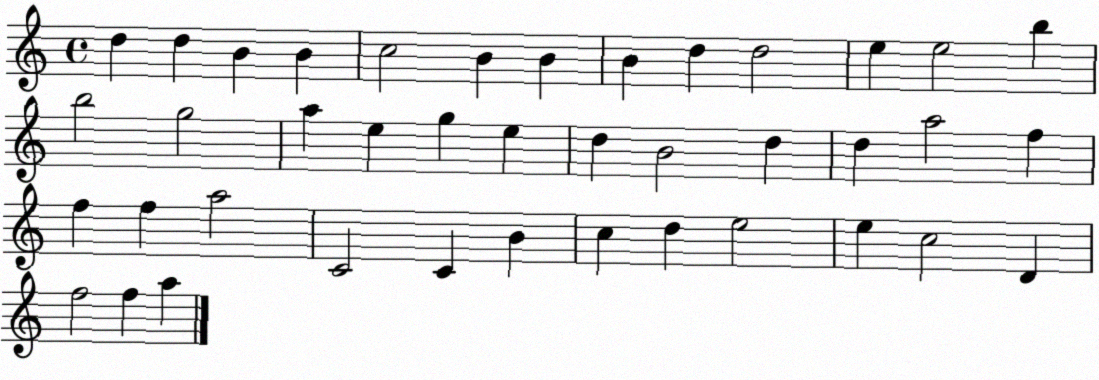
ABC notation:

X:1
T:
M:C
L:1/8
K:C
d2 d2 B2 B2 | c4 B2 B2 | B2 d2 d4 | e2 e4 b2 |
b4 g4 | a2 e2 g2 e2 | d2 B4 d2 | d2 a4 f2 |
f2 f2 a4 | C4 C2 B2 | c2 d2 e4 | e2 c4 D2 |
f4 f2 a2 |]